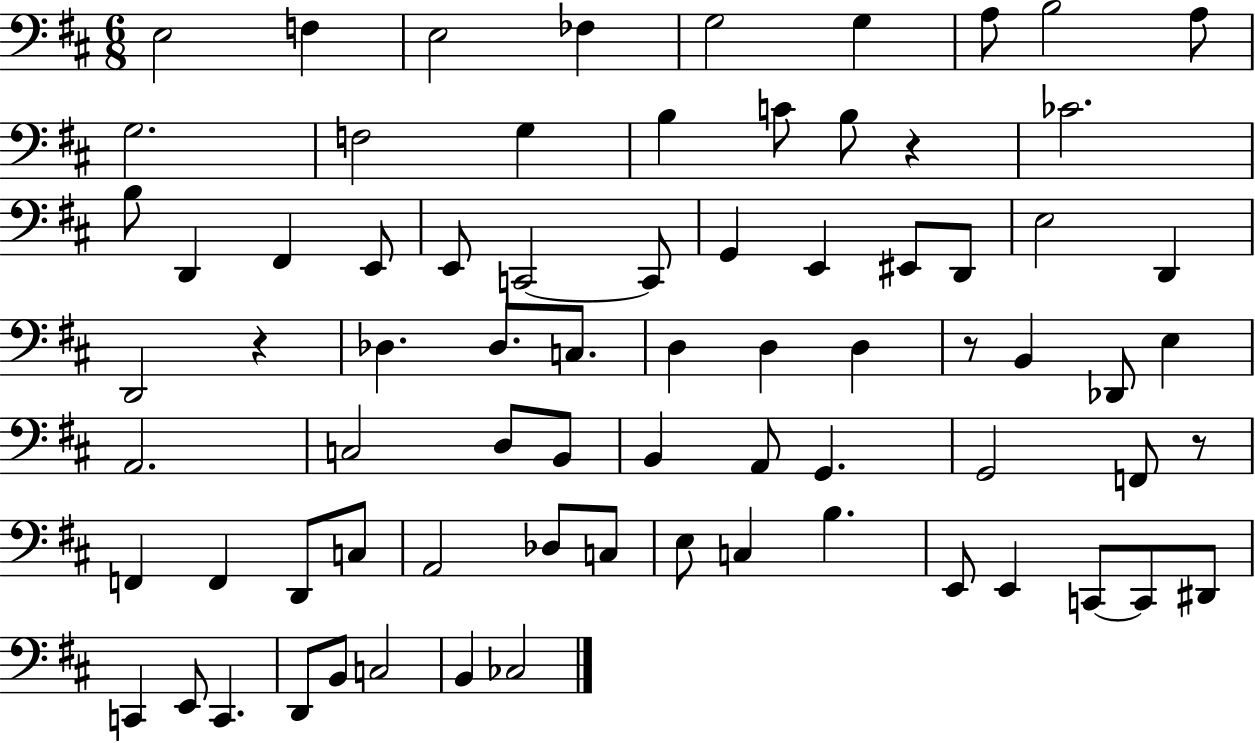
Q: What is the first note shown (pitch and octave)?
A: E3